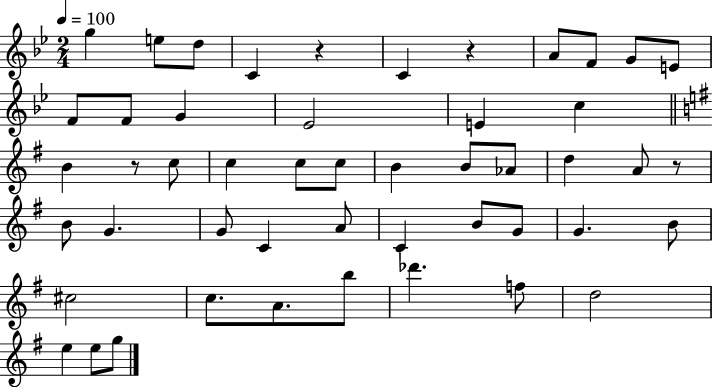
{
  \clef treble
  \numericTimeSignature
  \time 2/4
  \key bes \major
  \tempo 4 = 100
  g''4 e''8 d''8 | c'4 r4 | c'4 r4 | a'8 f'8 g'8 e'8 | \break f'8 f'8 g'4 | ees'2 | e'4 c''4 | \bar "||" \break \key g \major b'4 r8 c''8 | c''4 c''8 c''8 | b'4 b'8 aes'8 | d''4 a'8 r8 | \break b'8 g'4. | g'8 c'4 a'8 | c'4 b'8 g'8 | g'4. b'8 | \break cis''2 | c''8. a'8. b''8 | des'''4. f''8 | d''2 | \break e''4 e''8 g''8 | \bar "|."
}